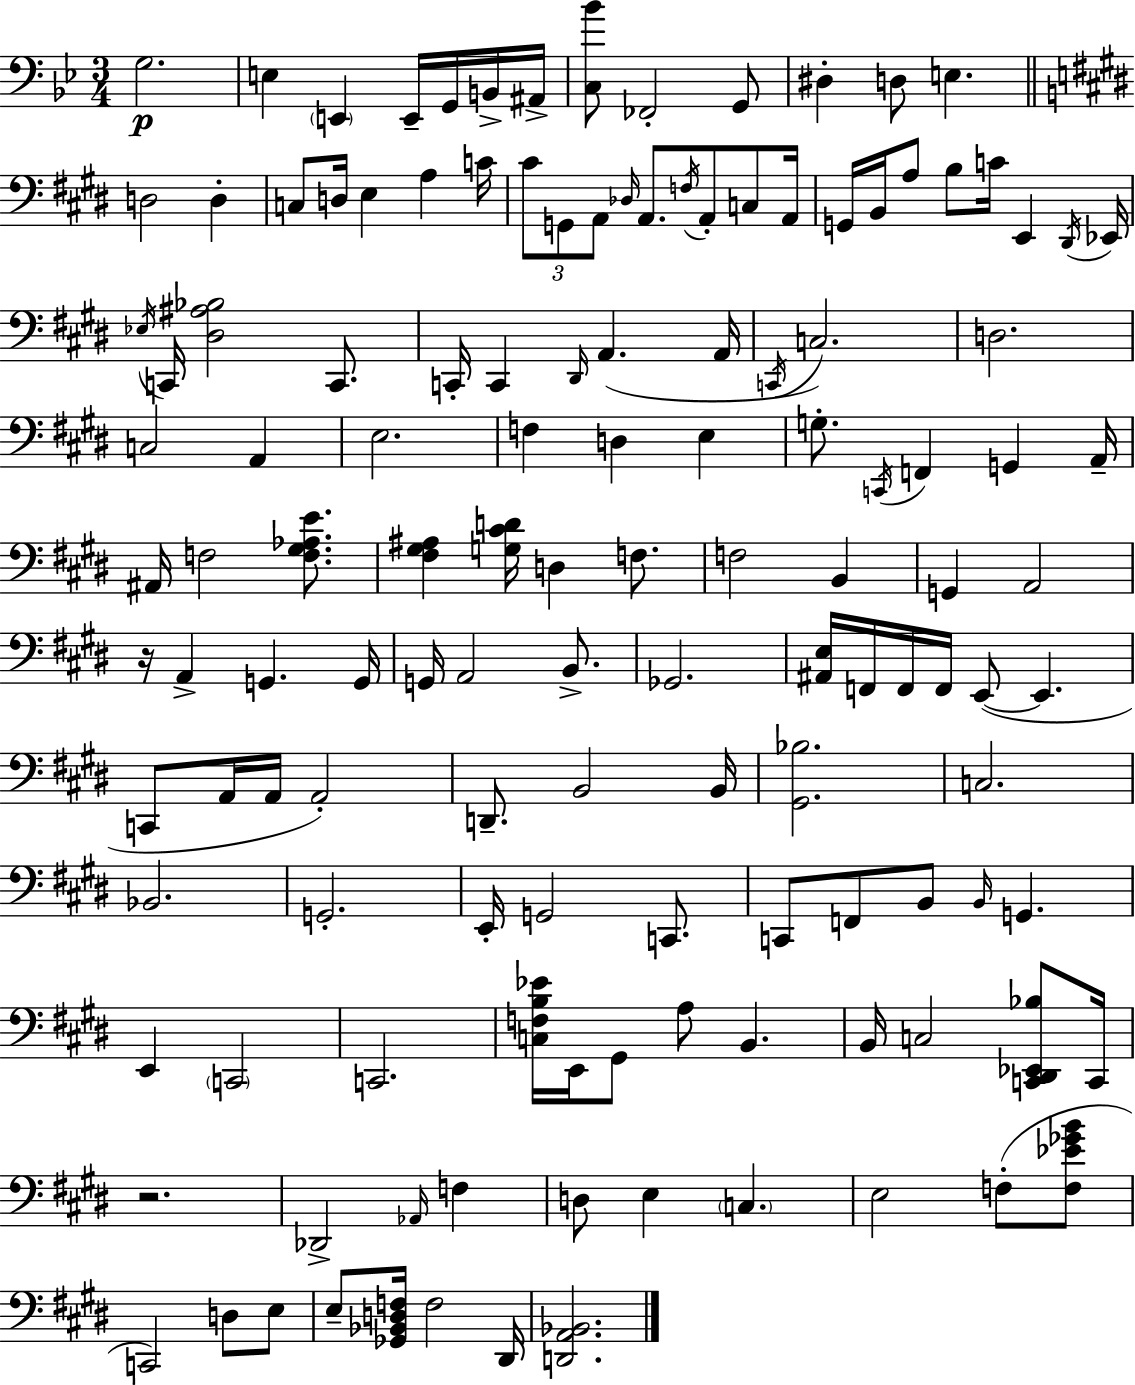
G3/h. E3/q E2/q E2/s G2/s B2/s A#2/s [C3,Bb4]/e Fb2/h G2/e D#3/q D3/e E3/q. D3/h D3/q C3/e D3/s E3/q A3/q C4/s 3(C#4/e G2/e A2/e) {Db3/s} A2/e. {F3/s} A2/e C3/e A2/s G2/s B2/s A3/e B3/e C4/s E2/q {D#2/s} Eb2/s {Eb3/s} C2/s [D#3,A#3,Bb3]/h C2/e. C2/s C2/q {D#2/s} A2/q. A2/s {C2/s} C3/h. D3/h. C3/h A2/q E3/h. F3/q D3/q E3/q G3/e. {C2/s} F2/q G2/q A2/s A#2/s F3/h [F3,G#3,Ab3,E4]/e. [F#3,G#3,A#3]/q [G3,C#4,D4]/s D3/q F3/e. F3/h B2/q G2/q A2/h R/s A2/q G2/q. G2/s G2/s A2/h B2/e. Gb2/h. [A#2,E3]/s F2/s F2/s F2/s E2/e E2/q. C2/e A2/s A2/s A2/h D2/e. B2/h B2/s [G#2,Bb3]/h. C3/h. Bb2/h. G2/h. E2/s G2/h C2/e. C2/e F2/e B2/e {B2/s} G2/q. E2/q C2/h C2/h. [C3,F3,B3,Eb4]/s E2/s G#2/e A3/e B2/q. B2/s C3/h [C2,D#2,Eb2,Bb3]/e C2/s R/h. Db2/h {Ab2/s} F3/q D3/e E3/q C3/q. E3/h F3/e [F3,Eb4,Gb4,B4]/e C2/h D3/e E3/e E3/e [Gb2,Bb2,D3,F3]/s F3/h D#2/s [D2,A2,Bb2]/h.